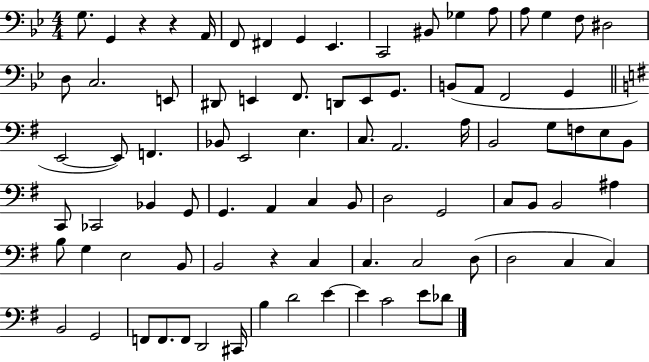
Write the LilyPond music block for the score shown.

{
  \clef bass
  \numericTimeSignature
  \time 4/4
  \key bes \major
  g8. g,4 r4 r4 a,16 | f,8 fis,4 g,4 ees,4. | c,2 bis,8 ges4 a8 | a8 g4 f8 dis2 | \break d8 c2. e,8 | dis,8 e,4 f,8. d,8 e,8 g,8. | b,8( a,8 f,2 g,4 | \bar "||" \break \key e \minor e,2~ e,8) f,4. | bes,8 e,2 e4. | c8. a,2. a16 | b,2 g8 f8 e8 b,8 | \break c,8 ces,2 bes,4 g,8 | g,4. a,4 c4 b,8 | d2 g,2 | c8 b,8 b,2 ais4 | \break b8 g4 e2 b,8 | b,2 r4 c4 | c4. c2 d8( | d2 c4 c4) | \break b,2 g,2 | f,8 f,8. f,8 d,2 cis,16 | b4 d'2 e'4~ | e'4 c'2 e'8 des'8 | \break \bar "|."
}